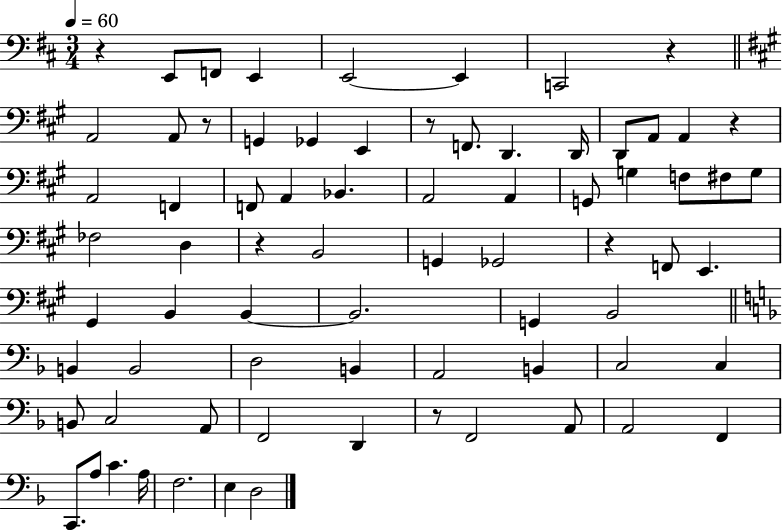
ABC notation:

X:1
T:
M:3/4
L:1/8
Q:1/4=60
K:D clef=bass
z2 E,, =F,, E,,2 | E,,4- E,,2 | =C,,4 z2 ||
K:A clef=bass
A,,4 A,, z | =G,,2 _G,,2 E,,2 | z =F,,3/2 D,,3 D,,/2 | D,, A,, A,,2 z2 |
A,,4 =F,,2 | =F,, A,,2 _B,,3 | A,,4 A,,2 | =G,, =G,2 =F, ^F, =G, |
_F,4 D,2 | z2 B,,4 | =G,,2 _G,,4 | z2 =F,, E,,3 |
G,,2 B,,2 B,,2- | B,,6 | =G,,2 B,,4 ||
K:F clef=bass
=B,,2 =B,,4 | D,4 =B,,2 | A,,4 =B,,2 | C,4 C,2 |
=B,, C,4 A,, | F,,4 D,,2 | z F,,4 A,, | A,,4 F,,2 |
C,,3/2 A, C3 A,/2 | F,6 | E,2 D,4 |]